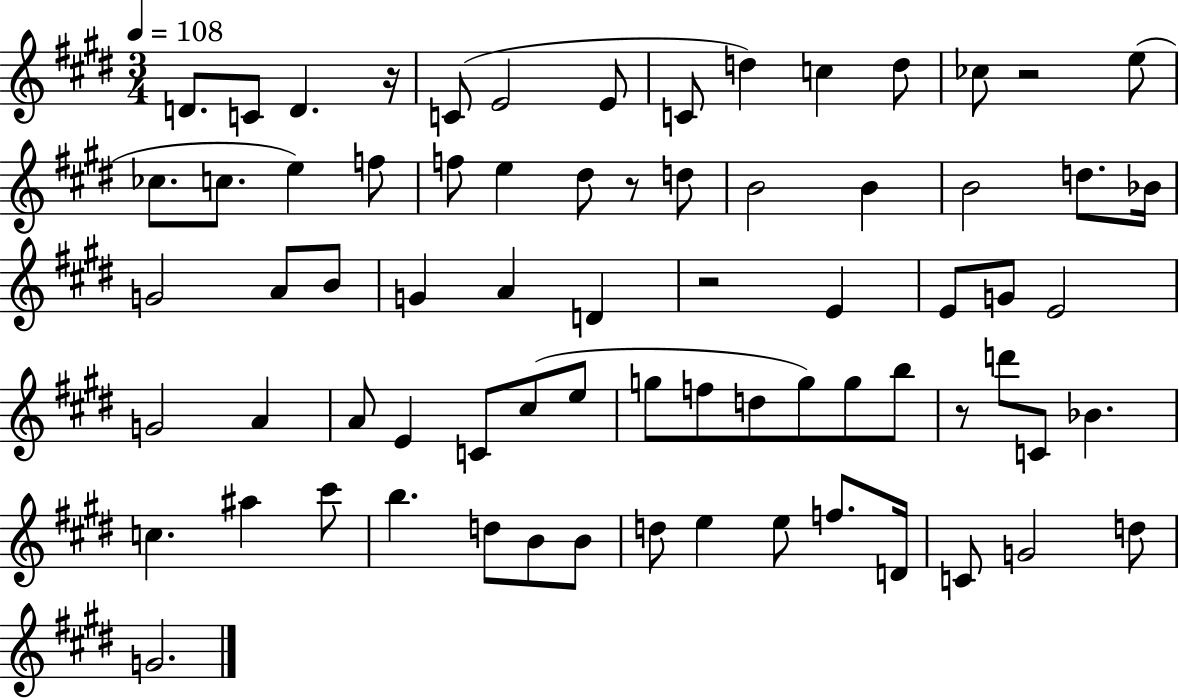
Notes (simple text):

D4/e. C4/e D4/q. R/s C4/e E4/h E4/e C4/e D5/q C5/q D5/e Cb5/e R/h E5/e Cb5/e. C5/e. E5/q F5/e F5/e E5/q D#5/e R/e D5/e B4/h B4/q B4/h D5/e. Bb4/s G4/h A4/e B4/e G4/q A4/q D4/q R/h E4/q E4/e G4/e E4/h G4/h A4/q A4/e E4/q C4/e C#5/e E5/e G5/e F5/e D5/e G5/e G5/e B5/e R/e D6/e C4/e Bb4/q. C5/q. A#5/q C#6/e B5/q. D5/e B4/e B4/e D5/e E5/q E5/e F5/e. D4/s C4/e G4/h D5/e G4/h.